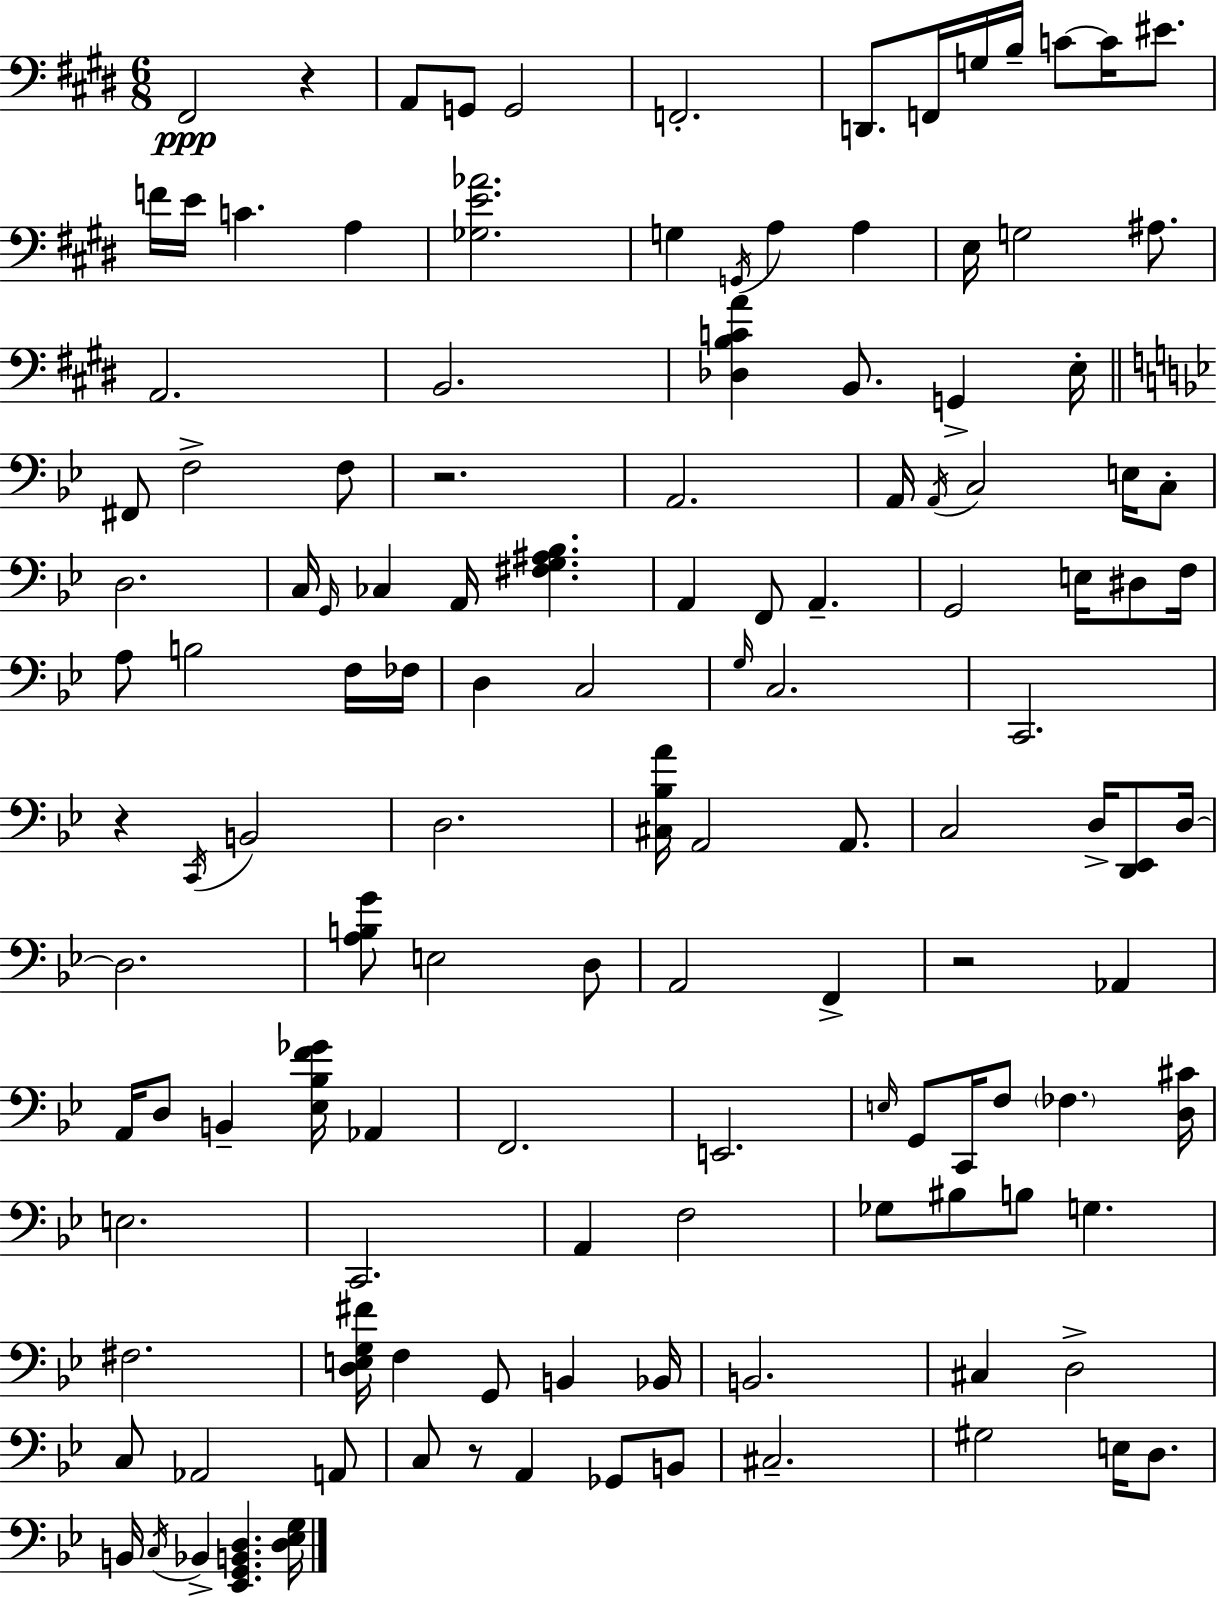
F#2/h R/q A2/e G2/e G2/h F2/h. D2/e. F2/s G3/s B3/s C4/e C4/s E#4/e. F4/s E4/s C4/q. A3/q [Gb3,E4,Ab4]/h. G3/q {G2/s} A3/q A3/q E3/s G3/h A#3/e. A2/h. B2/h. [Db3,B3,C4,A4]/q B2/e. G2/q E3/s F#2/e F3/h F3/e R/h. A2/h. A2/s {A2/s} C3/h E3/s C3/e D3/h. C3/s {G2/s} Cb3/q A2/s [F#3,G3,A#3,Bb3]/q. A2/q F2/e A2/q. G2/h E3/s D#3/e F3/s A3/e B3/h F3/s Fb3/s D3/q C3/h {G3/s} C3/h. C2/h. R/q {C2/s} B2/h D3/h. [C#3,Bb3,A4]/s A2/h A2/e. C3/h D3/s [D2,Eb2]/e D3/s D3/h. [A3,B3,G4]/e E3/h D3/e A2/h F2/q R/h Ab2/q A2/s D3/e B2/q [Eb3,Bb3,F4,Gb4]/s Ab2/q F2/h. E2/h. {E3/s} G2/e C2/s F3/e Fb3/q. [D3,C#4]/s E3/h. C2/h. A2/q F3/h Gb3/e B#3/e B3/e G3/q. F#3/h. [D3,E3,G3,F#4]/s F3/q G2/e B2/q Bb2/s B2/h. C#3/q D3/h C3/e Ab2/h A2/e C3/e R/e A2/q Gb2/e B2/e C#3/h. G#3/h E3/s D3/e. B2/s {C3/s} Bb2/q [Eb2,G2,B2,D3]/q. [D3,Eb3,G3]/s